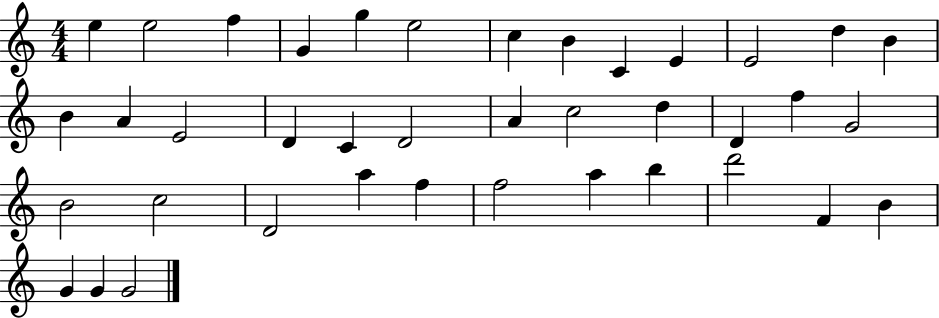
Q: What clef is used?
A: treble